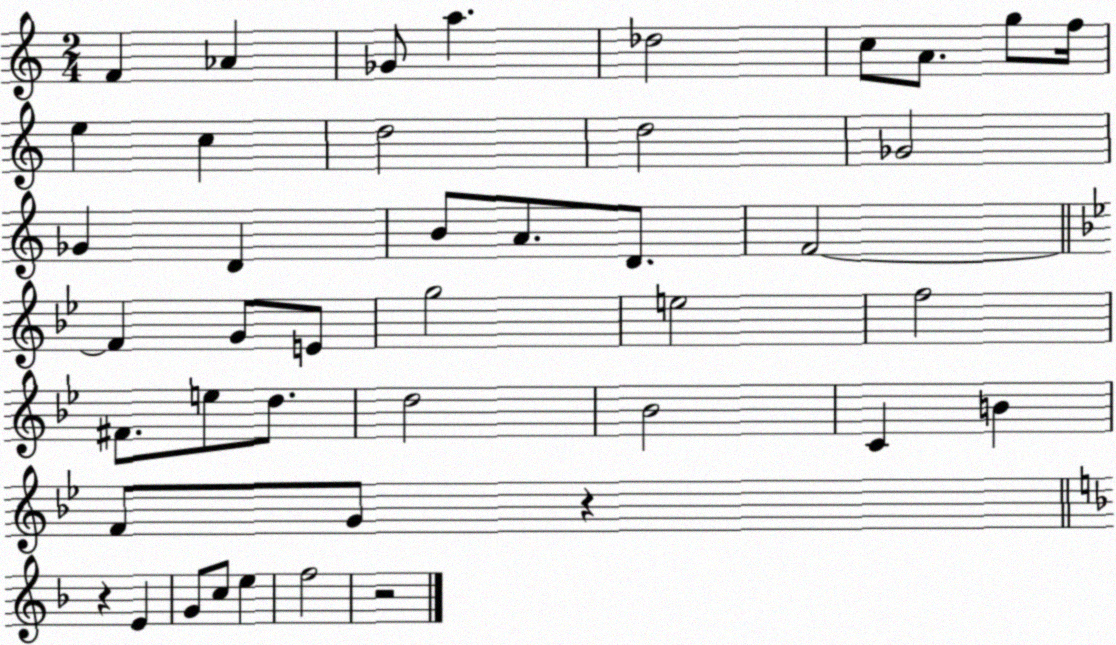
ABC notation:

X:1
T:
M:2/4
L:1/8
K:C
F2 _A2 | _G a3 | _d4 | c A3/2 g f/2 |
e2 c2 | d4 | d4 | _G4 |
_G2 D2 | B A3/2 D3/2 | F4- ||
K:Gm
F2 G =E | g4 | =e4 | f4 |
^F3/2 =e d3/2 | d4 | B4 | C2 =B2 |
F G z2 ||
K:F
z2 E2 | G c e2 | f4 | z4 |]